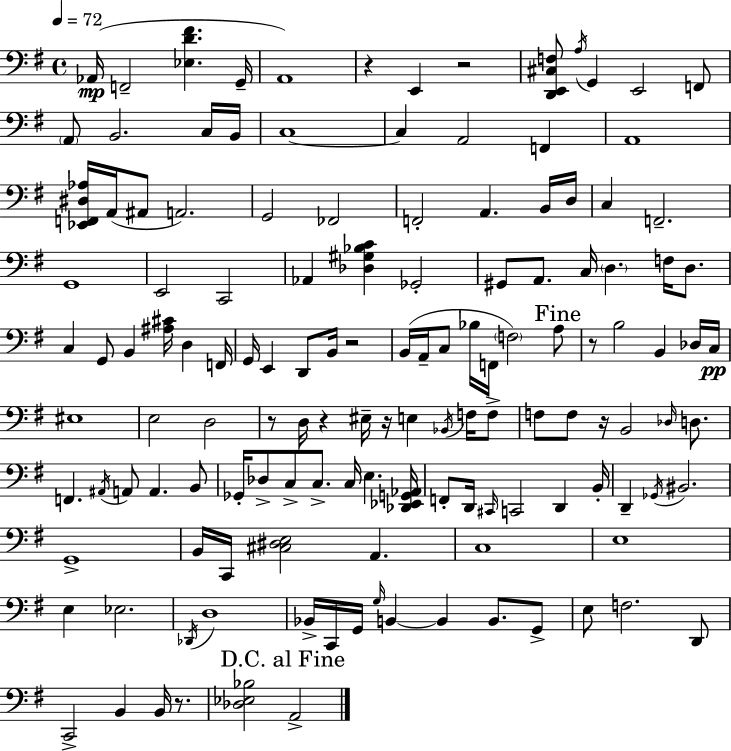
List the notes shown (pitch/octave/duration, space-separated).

Ab2/s F2/h [Eb3,D4,F#4]/q. G2/s A2/w R/q E2/q R/h [D2,E2,C#3,F3]/e {A3/s} G2/q E2/h F2/e A2/e B2/h. C3/s B2/s C3/w C3/q A2/h F2/q A2/w [Eb2,F2,D#3,Ab3]/s A2/s A#2/e A2/h. G2/h Fb2/h F2/h A2/q. B2/s D3/s C3/q F2/h. G2/w E2/h C2/h Ab2/q [Db3,G#3,Bb3,C4]/q Gb2/h G#2/e A2/e. C3/s D3/q. F3/s D3/e. C3/q G2/e B2/q [A#3,C#4]/s D3/q F2/s G2/s E2/q D2/e B2/s R/h B2/s A2/s C3/e Bb3/s F2/s F3/h A3/e R/e B3/h B2/q Db3/s C3/s E#3/w E3/h D3/h R/e D3/s R/q E#3/s R/s E3/q {Bb2/s} F3/s F3/e F3/e F3/e R/s B2/h {Db3/s} D3/e. F2/q. {A#2/s} A2/e A2/q. B2/e Gb2/s Db3/e C3/e C3/e. C3/s E3/q. [Db2,Eb2,G2,Ab2]/s F2/e D2/s {C#2/s} C2/h D2/q B2/s D2/q {Gb2/s} B#2/h. G2/w B2/s C2/s [C#3,D#3,E3]/h A2/q. C3/w E3/w E3/q Eb3/h. {Db2/s} D3/w Bb2/s C2/s G2/s {G3/s} B2/q B2/q B2/e. G2/e E3/e F3/h. D2/e C2/h B2/q B2/s R/e. [Db3,Eb3,Bb3]/h A2/h